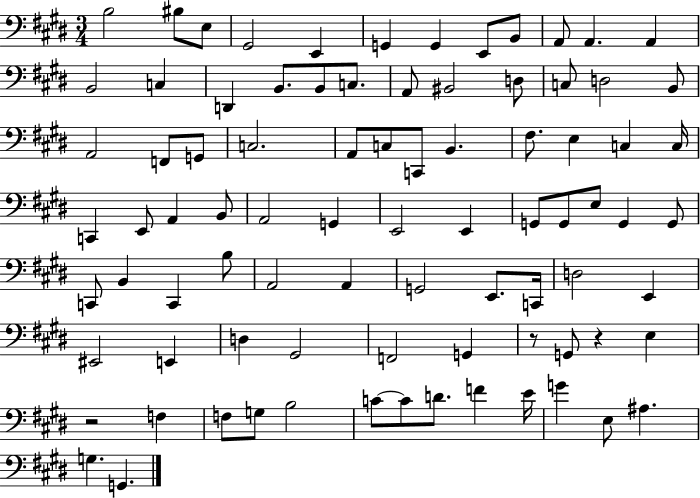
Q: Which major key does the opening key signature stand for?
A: E major